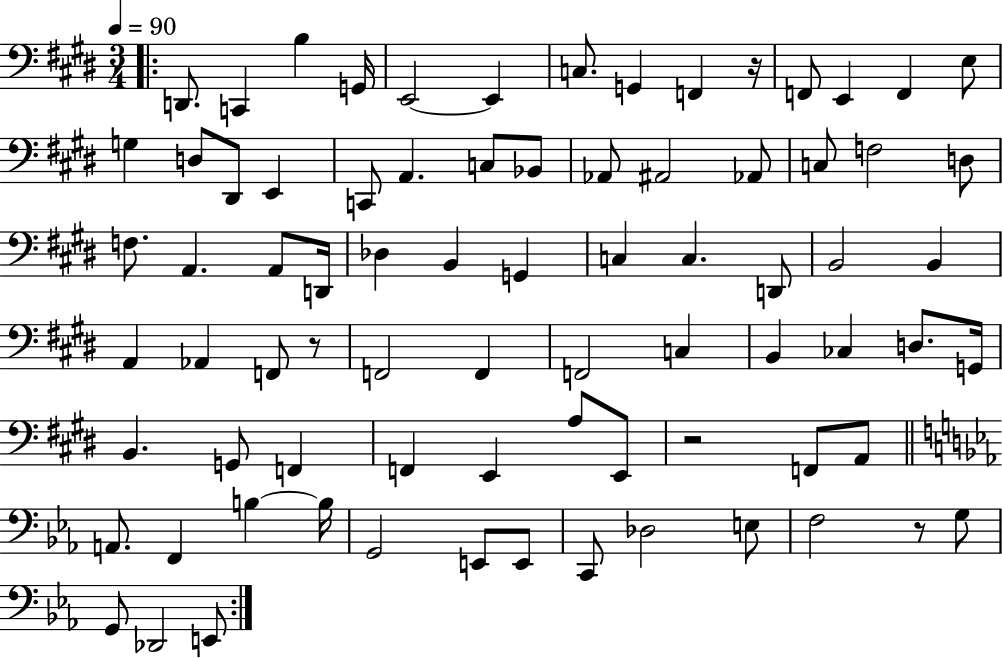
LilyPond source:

{
  \clef bass
  \numericTimeSignature
  \time 3/4
  \key e \major
  \tempo 4 = 90
  \repeat volta 2 { \bar ".|:" d,8. c,4 b4 g,16 | e,2~ e,4 | c8. g,4 f,4 r16 | f,8 e,4 f,4 e8 | \break g4 d8 dis,8 e,4 | c,8 a,4. c8 bes,8 | aes,8 ais,2 aes,8 | c8 f2 d8 | \break f8. a,4. a,8 d,16 | des4 b,4 g,4 | c4 c4. d,8 | b,2 b,4 | \break a,4 aes,4 f,8 r8 | f,2 f,4 | f,2 c4 | b,4 ces4 d8. g,16 | \break b,4. g,8 f,4 | f,4 e,4 a8 e,8 | r2 f,8 a,8 | \bar "||" \break \key ees \major a,8. f,4 b4~ b16 | g,2 e,8 e,8 | c,8 des2 e8 | f2 r8 g8 | \break g,8 des,2 e,8 | }
}